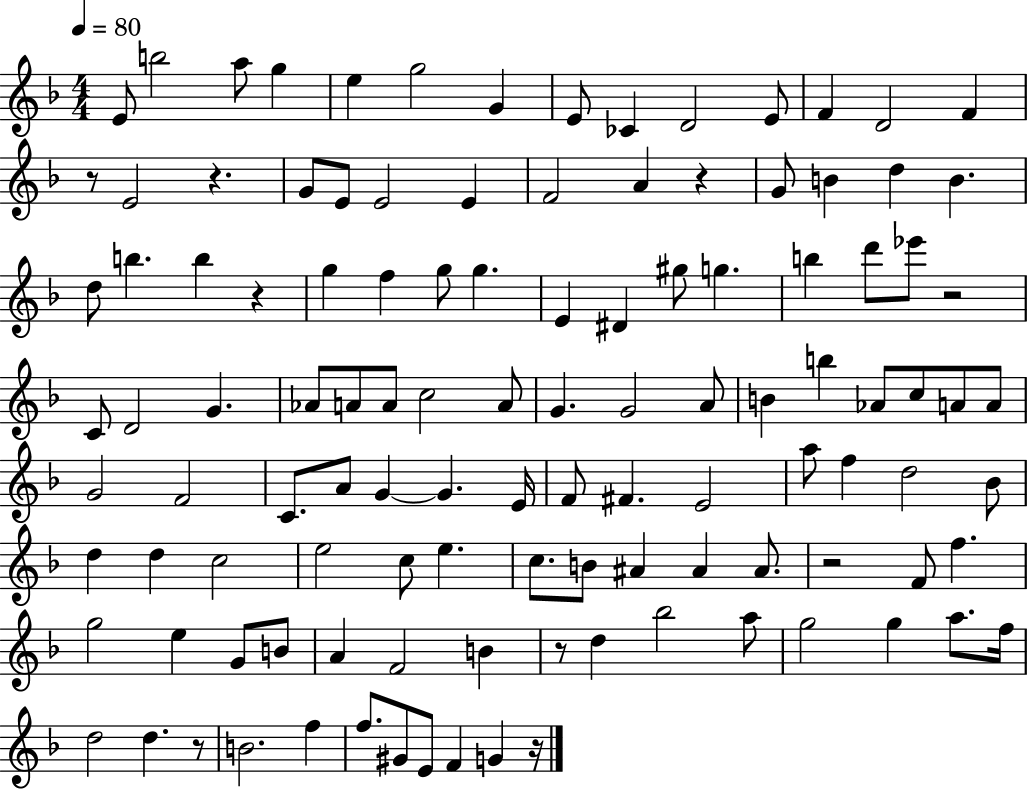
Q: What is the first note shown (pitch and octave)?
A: E4